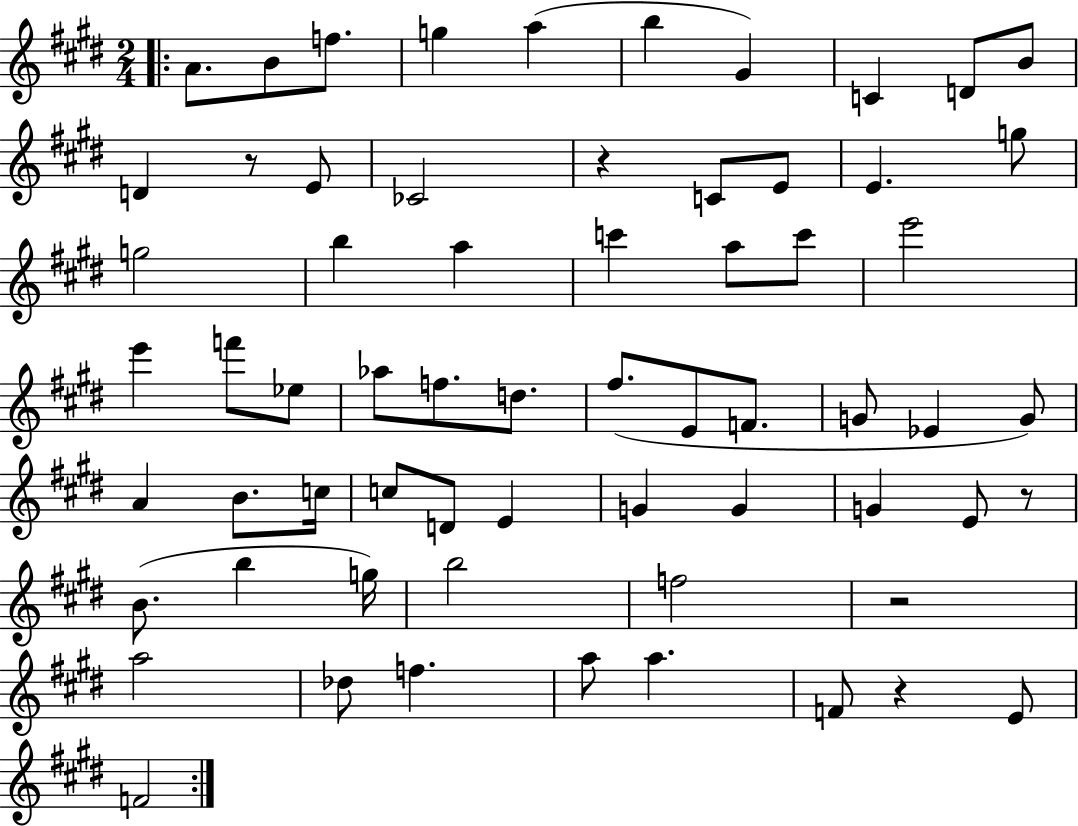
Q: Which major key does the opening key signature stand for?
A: E major